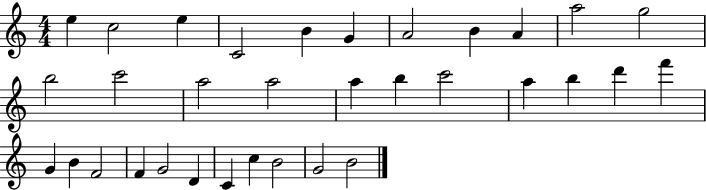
X:1
T:
M:4/4
L:1/8
K:C
e2 c4 e2 | C4 B2 G2 | A4 B2 A2 | a4 g4 |
b4 c'4 | a4 a4 | a2 b2 c'4 | a2 b2 d'2 f'2 |
G2 B2 F4 | F2 G4 D2 | C2 c2 B4 | G4 B4 |]